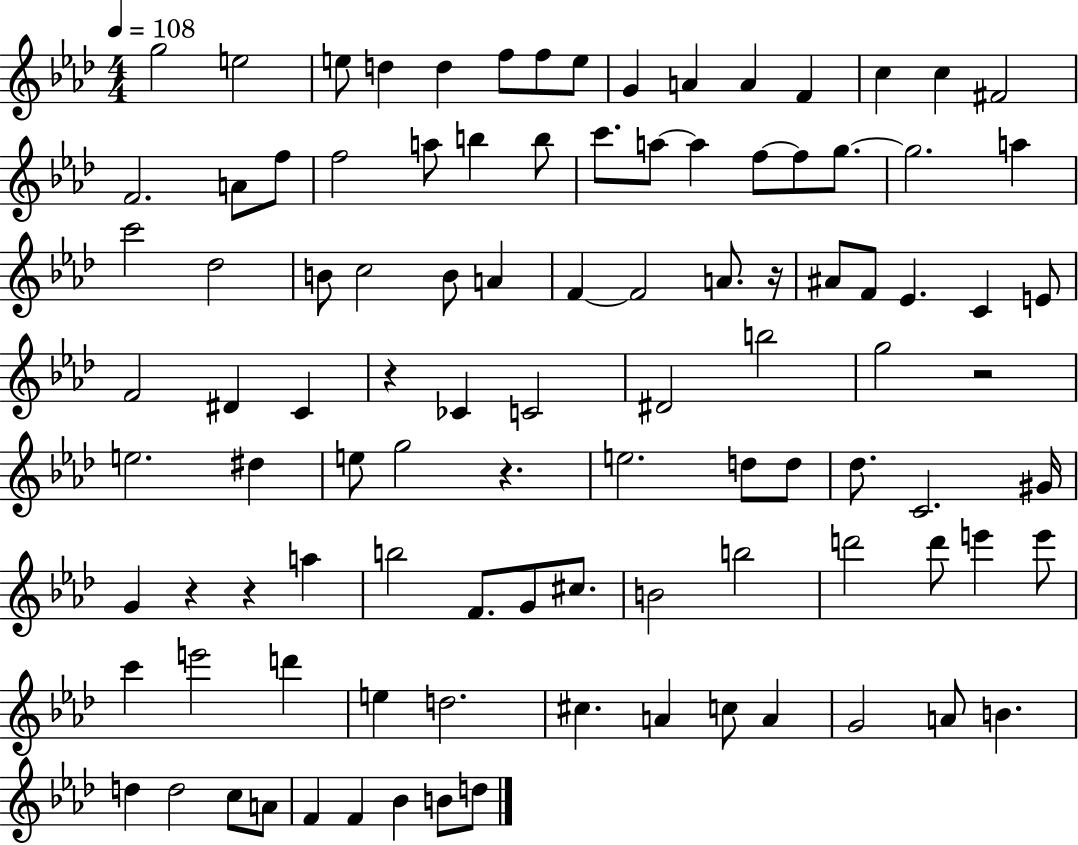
G5/h E5/h E5/e D5/q D5/q F5/e F5/e E5/e G4/q A4/q A4/q F4/q C5/q C5/q F#4/h F4/h. A4/e F5/e F5/h A5/e B5/q B5/e C6/e. A5/e A5/q F5/e F5/e G5/e. G5/h. A5/q C6/h Db5/h B4/e C5/h B4/e A4/q F4/q F4/h A4/e. R/s A#4/e F4/e Eb4/q. C4/q E4/e F4/h D#4/q C4/q R/q Cb4/q C4/h D#4/h B5/h G5/h R/h E5/h. D#5/q E5/e G5/h R/q. E5/h. D5/e D5/e Db5/e. C4/h. G#4/s G4/q R/q R/q A5/q B5/h F4/e. G4/e C#5/e. B4/h B5/h D6/h D6/e E6/q E6/e C6/q E6/h D6/q E5/q D5/h. C#5/q. A4/q C5/e A4/q G4/h A4/e B4/q. D5/q D5/h C5/e A4/e F4/q F4/q Bb4/q B4/e D5/e